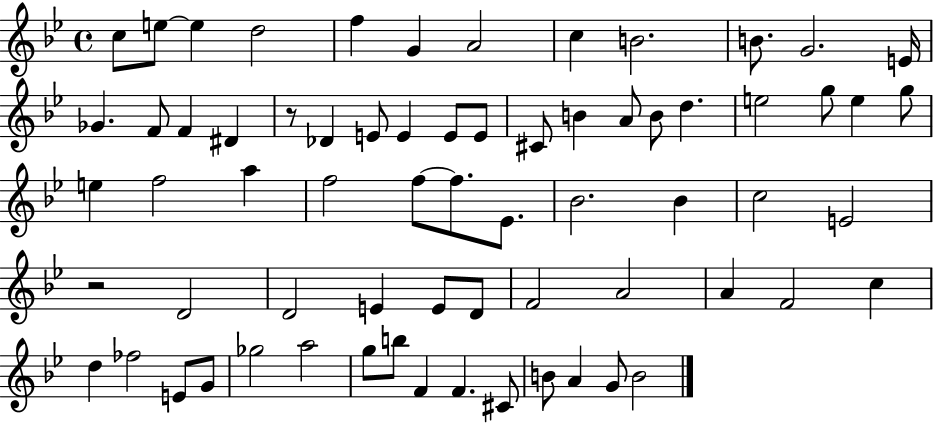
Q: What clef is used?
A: treble